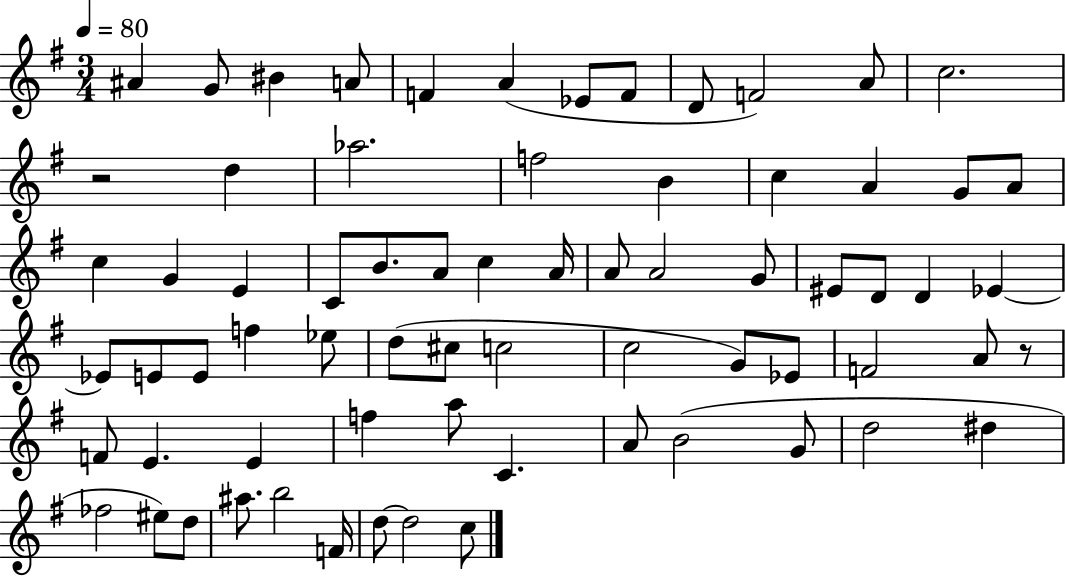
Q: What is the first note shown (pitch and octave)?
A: A#4